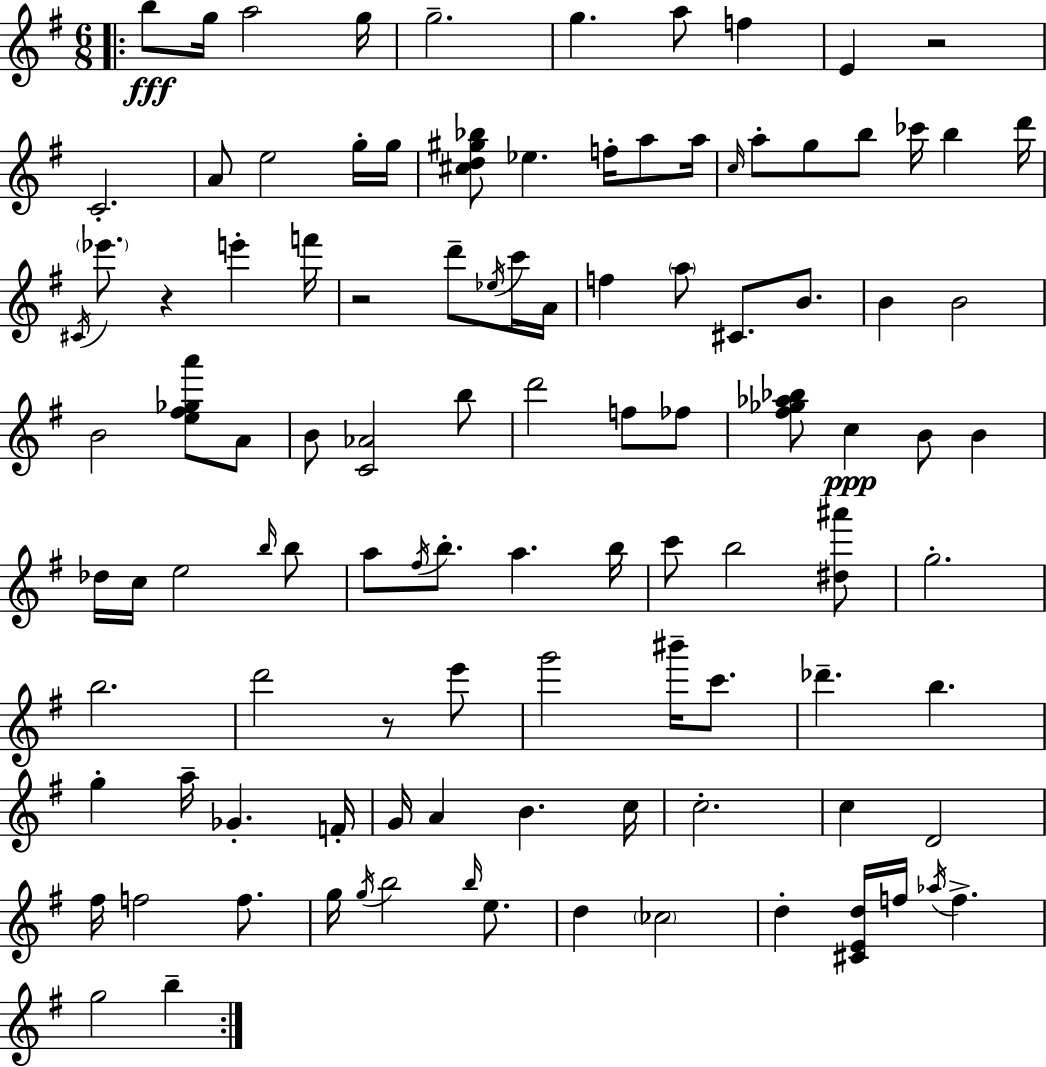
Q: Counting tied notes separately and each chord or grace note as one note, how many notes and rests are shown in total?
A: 107